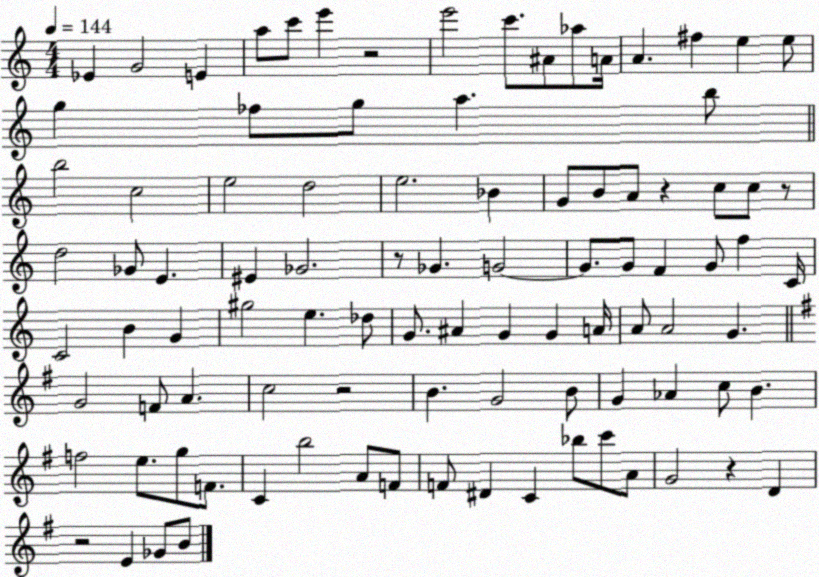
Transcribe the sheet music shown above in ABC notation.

X:1
T:
M:4/4
L:1/8
Q:1/4=144
K:C
_E2 G4 =E2 | a c' e'2 z4 | e'4 c'3/2 ^A _a =A/2 | A3 ^f2 e2 e |
g2 _f g a3 b ||
K:Am
b4 c4 | e4 d4 | e6 _B2 | G B A z2 c c z |
d4 _G E3 | ^E2 _G6 | z _G3 =G4- | G3/2 G F2 G f2 C/2 |
C4 B2 G2 | ^g4 e3 _d | G3/2 ^A2 G2 G2 =A/2 | A A4 G3 ||
K:Em
G4 =F A3 | c4 z4 | B3 G4 B | G2 _A2 c B3 |
=f4 e3/2 g =F3/2 | C2 b4 A =F | =F ^D2 C2 _b c' A | G4 z2 D2 |
z4 E2 _G B |]